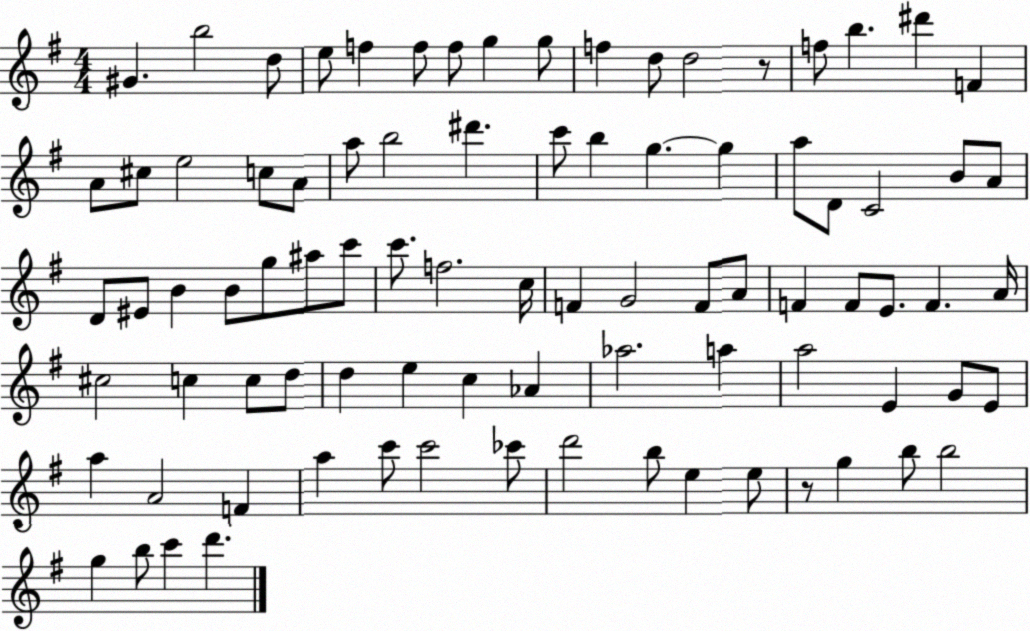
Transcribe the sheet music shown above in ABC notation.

X:1
T:
M:4/4
L:1/8
K:G
^G3 b4 d | e =f2 =f =f g2 g | =f2 d d4 z | =f b3 ^d'2 =F2 |
A ^c e4 =c A | a b4 ^d'3 | c' b2 g3- g2 | a D C4 B A |
D ^E B2 B g ^a c' | c'3/2 =f6 c/2 | =F2 G4 =F A | =F2 =F E3/2 =F3 A/2 |
^c4 =c2 =c d | d2 e2 c2 _A2 | _a6 =a2 | a4 E2 G E |
a2 A4 =F2 | a2 c' c'4 _c' | d'4 b e2 e | z g2 b b4 |
g2 b c'2 d'3 |]